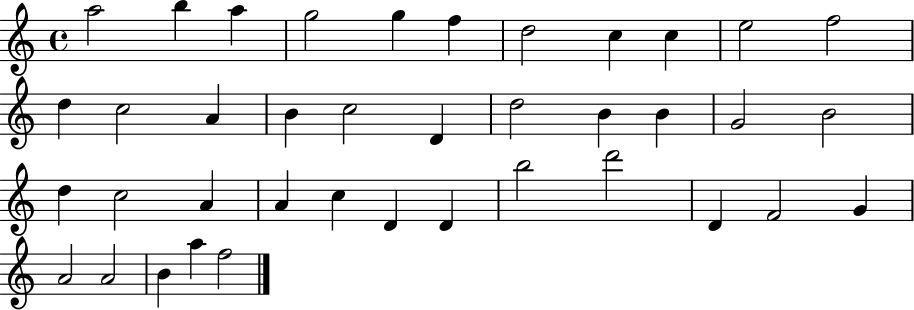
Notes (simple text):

A5/h B5/q A5/q G5/h G5/q F5/q D5/h C5/q C5/q E5/h F5/h D5/q C5/h A4/q B4/q C5/h D4/q D5/h B4/q B4/q G4/h B4/h D5/q C5/h A4/q A4/q C5/q D4/q D4/q B5/h D6/h D4/q F4/h G4/q A4/h A4/h B4/q A5/q F5/h